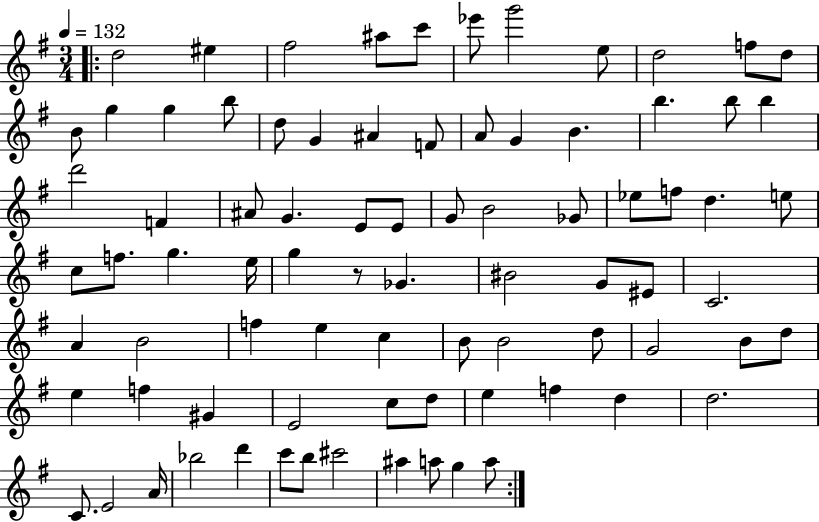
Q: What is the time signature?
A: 3/4